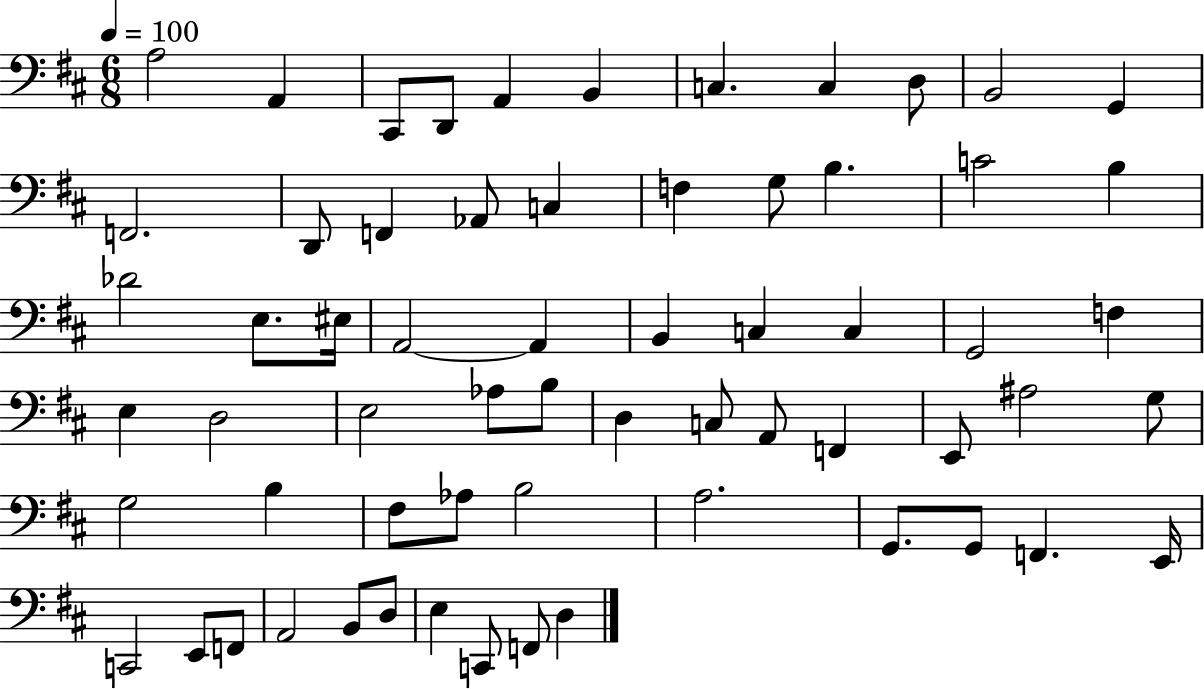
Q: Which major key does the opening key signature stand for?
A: D major